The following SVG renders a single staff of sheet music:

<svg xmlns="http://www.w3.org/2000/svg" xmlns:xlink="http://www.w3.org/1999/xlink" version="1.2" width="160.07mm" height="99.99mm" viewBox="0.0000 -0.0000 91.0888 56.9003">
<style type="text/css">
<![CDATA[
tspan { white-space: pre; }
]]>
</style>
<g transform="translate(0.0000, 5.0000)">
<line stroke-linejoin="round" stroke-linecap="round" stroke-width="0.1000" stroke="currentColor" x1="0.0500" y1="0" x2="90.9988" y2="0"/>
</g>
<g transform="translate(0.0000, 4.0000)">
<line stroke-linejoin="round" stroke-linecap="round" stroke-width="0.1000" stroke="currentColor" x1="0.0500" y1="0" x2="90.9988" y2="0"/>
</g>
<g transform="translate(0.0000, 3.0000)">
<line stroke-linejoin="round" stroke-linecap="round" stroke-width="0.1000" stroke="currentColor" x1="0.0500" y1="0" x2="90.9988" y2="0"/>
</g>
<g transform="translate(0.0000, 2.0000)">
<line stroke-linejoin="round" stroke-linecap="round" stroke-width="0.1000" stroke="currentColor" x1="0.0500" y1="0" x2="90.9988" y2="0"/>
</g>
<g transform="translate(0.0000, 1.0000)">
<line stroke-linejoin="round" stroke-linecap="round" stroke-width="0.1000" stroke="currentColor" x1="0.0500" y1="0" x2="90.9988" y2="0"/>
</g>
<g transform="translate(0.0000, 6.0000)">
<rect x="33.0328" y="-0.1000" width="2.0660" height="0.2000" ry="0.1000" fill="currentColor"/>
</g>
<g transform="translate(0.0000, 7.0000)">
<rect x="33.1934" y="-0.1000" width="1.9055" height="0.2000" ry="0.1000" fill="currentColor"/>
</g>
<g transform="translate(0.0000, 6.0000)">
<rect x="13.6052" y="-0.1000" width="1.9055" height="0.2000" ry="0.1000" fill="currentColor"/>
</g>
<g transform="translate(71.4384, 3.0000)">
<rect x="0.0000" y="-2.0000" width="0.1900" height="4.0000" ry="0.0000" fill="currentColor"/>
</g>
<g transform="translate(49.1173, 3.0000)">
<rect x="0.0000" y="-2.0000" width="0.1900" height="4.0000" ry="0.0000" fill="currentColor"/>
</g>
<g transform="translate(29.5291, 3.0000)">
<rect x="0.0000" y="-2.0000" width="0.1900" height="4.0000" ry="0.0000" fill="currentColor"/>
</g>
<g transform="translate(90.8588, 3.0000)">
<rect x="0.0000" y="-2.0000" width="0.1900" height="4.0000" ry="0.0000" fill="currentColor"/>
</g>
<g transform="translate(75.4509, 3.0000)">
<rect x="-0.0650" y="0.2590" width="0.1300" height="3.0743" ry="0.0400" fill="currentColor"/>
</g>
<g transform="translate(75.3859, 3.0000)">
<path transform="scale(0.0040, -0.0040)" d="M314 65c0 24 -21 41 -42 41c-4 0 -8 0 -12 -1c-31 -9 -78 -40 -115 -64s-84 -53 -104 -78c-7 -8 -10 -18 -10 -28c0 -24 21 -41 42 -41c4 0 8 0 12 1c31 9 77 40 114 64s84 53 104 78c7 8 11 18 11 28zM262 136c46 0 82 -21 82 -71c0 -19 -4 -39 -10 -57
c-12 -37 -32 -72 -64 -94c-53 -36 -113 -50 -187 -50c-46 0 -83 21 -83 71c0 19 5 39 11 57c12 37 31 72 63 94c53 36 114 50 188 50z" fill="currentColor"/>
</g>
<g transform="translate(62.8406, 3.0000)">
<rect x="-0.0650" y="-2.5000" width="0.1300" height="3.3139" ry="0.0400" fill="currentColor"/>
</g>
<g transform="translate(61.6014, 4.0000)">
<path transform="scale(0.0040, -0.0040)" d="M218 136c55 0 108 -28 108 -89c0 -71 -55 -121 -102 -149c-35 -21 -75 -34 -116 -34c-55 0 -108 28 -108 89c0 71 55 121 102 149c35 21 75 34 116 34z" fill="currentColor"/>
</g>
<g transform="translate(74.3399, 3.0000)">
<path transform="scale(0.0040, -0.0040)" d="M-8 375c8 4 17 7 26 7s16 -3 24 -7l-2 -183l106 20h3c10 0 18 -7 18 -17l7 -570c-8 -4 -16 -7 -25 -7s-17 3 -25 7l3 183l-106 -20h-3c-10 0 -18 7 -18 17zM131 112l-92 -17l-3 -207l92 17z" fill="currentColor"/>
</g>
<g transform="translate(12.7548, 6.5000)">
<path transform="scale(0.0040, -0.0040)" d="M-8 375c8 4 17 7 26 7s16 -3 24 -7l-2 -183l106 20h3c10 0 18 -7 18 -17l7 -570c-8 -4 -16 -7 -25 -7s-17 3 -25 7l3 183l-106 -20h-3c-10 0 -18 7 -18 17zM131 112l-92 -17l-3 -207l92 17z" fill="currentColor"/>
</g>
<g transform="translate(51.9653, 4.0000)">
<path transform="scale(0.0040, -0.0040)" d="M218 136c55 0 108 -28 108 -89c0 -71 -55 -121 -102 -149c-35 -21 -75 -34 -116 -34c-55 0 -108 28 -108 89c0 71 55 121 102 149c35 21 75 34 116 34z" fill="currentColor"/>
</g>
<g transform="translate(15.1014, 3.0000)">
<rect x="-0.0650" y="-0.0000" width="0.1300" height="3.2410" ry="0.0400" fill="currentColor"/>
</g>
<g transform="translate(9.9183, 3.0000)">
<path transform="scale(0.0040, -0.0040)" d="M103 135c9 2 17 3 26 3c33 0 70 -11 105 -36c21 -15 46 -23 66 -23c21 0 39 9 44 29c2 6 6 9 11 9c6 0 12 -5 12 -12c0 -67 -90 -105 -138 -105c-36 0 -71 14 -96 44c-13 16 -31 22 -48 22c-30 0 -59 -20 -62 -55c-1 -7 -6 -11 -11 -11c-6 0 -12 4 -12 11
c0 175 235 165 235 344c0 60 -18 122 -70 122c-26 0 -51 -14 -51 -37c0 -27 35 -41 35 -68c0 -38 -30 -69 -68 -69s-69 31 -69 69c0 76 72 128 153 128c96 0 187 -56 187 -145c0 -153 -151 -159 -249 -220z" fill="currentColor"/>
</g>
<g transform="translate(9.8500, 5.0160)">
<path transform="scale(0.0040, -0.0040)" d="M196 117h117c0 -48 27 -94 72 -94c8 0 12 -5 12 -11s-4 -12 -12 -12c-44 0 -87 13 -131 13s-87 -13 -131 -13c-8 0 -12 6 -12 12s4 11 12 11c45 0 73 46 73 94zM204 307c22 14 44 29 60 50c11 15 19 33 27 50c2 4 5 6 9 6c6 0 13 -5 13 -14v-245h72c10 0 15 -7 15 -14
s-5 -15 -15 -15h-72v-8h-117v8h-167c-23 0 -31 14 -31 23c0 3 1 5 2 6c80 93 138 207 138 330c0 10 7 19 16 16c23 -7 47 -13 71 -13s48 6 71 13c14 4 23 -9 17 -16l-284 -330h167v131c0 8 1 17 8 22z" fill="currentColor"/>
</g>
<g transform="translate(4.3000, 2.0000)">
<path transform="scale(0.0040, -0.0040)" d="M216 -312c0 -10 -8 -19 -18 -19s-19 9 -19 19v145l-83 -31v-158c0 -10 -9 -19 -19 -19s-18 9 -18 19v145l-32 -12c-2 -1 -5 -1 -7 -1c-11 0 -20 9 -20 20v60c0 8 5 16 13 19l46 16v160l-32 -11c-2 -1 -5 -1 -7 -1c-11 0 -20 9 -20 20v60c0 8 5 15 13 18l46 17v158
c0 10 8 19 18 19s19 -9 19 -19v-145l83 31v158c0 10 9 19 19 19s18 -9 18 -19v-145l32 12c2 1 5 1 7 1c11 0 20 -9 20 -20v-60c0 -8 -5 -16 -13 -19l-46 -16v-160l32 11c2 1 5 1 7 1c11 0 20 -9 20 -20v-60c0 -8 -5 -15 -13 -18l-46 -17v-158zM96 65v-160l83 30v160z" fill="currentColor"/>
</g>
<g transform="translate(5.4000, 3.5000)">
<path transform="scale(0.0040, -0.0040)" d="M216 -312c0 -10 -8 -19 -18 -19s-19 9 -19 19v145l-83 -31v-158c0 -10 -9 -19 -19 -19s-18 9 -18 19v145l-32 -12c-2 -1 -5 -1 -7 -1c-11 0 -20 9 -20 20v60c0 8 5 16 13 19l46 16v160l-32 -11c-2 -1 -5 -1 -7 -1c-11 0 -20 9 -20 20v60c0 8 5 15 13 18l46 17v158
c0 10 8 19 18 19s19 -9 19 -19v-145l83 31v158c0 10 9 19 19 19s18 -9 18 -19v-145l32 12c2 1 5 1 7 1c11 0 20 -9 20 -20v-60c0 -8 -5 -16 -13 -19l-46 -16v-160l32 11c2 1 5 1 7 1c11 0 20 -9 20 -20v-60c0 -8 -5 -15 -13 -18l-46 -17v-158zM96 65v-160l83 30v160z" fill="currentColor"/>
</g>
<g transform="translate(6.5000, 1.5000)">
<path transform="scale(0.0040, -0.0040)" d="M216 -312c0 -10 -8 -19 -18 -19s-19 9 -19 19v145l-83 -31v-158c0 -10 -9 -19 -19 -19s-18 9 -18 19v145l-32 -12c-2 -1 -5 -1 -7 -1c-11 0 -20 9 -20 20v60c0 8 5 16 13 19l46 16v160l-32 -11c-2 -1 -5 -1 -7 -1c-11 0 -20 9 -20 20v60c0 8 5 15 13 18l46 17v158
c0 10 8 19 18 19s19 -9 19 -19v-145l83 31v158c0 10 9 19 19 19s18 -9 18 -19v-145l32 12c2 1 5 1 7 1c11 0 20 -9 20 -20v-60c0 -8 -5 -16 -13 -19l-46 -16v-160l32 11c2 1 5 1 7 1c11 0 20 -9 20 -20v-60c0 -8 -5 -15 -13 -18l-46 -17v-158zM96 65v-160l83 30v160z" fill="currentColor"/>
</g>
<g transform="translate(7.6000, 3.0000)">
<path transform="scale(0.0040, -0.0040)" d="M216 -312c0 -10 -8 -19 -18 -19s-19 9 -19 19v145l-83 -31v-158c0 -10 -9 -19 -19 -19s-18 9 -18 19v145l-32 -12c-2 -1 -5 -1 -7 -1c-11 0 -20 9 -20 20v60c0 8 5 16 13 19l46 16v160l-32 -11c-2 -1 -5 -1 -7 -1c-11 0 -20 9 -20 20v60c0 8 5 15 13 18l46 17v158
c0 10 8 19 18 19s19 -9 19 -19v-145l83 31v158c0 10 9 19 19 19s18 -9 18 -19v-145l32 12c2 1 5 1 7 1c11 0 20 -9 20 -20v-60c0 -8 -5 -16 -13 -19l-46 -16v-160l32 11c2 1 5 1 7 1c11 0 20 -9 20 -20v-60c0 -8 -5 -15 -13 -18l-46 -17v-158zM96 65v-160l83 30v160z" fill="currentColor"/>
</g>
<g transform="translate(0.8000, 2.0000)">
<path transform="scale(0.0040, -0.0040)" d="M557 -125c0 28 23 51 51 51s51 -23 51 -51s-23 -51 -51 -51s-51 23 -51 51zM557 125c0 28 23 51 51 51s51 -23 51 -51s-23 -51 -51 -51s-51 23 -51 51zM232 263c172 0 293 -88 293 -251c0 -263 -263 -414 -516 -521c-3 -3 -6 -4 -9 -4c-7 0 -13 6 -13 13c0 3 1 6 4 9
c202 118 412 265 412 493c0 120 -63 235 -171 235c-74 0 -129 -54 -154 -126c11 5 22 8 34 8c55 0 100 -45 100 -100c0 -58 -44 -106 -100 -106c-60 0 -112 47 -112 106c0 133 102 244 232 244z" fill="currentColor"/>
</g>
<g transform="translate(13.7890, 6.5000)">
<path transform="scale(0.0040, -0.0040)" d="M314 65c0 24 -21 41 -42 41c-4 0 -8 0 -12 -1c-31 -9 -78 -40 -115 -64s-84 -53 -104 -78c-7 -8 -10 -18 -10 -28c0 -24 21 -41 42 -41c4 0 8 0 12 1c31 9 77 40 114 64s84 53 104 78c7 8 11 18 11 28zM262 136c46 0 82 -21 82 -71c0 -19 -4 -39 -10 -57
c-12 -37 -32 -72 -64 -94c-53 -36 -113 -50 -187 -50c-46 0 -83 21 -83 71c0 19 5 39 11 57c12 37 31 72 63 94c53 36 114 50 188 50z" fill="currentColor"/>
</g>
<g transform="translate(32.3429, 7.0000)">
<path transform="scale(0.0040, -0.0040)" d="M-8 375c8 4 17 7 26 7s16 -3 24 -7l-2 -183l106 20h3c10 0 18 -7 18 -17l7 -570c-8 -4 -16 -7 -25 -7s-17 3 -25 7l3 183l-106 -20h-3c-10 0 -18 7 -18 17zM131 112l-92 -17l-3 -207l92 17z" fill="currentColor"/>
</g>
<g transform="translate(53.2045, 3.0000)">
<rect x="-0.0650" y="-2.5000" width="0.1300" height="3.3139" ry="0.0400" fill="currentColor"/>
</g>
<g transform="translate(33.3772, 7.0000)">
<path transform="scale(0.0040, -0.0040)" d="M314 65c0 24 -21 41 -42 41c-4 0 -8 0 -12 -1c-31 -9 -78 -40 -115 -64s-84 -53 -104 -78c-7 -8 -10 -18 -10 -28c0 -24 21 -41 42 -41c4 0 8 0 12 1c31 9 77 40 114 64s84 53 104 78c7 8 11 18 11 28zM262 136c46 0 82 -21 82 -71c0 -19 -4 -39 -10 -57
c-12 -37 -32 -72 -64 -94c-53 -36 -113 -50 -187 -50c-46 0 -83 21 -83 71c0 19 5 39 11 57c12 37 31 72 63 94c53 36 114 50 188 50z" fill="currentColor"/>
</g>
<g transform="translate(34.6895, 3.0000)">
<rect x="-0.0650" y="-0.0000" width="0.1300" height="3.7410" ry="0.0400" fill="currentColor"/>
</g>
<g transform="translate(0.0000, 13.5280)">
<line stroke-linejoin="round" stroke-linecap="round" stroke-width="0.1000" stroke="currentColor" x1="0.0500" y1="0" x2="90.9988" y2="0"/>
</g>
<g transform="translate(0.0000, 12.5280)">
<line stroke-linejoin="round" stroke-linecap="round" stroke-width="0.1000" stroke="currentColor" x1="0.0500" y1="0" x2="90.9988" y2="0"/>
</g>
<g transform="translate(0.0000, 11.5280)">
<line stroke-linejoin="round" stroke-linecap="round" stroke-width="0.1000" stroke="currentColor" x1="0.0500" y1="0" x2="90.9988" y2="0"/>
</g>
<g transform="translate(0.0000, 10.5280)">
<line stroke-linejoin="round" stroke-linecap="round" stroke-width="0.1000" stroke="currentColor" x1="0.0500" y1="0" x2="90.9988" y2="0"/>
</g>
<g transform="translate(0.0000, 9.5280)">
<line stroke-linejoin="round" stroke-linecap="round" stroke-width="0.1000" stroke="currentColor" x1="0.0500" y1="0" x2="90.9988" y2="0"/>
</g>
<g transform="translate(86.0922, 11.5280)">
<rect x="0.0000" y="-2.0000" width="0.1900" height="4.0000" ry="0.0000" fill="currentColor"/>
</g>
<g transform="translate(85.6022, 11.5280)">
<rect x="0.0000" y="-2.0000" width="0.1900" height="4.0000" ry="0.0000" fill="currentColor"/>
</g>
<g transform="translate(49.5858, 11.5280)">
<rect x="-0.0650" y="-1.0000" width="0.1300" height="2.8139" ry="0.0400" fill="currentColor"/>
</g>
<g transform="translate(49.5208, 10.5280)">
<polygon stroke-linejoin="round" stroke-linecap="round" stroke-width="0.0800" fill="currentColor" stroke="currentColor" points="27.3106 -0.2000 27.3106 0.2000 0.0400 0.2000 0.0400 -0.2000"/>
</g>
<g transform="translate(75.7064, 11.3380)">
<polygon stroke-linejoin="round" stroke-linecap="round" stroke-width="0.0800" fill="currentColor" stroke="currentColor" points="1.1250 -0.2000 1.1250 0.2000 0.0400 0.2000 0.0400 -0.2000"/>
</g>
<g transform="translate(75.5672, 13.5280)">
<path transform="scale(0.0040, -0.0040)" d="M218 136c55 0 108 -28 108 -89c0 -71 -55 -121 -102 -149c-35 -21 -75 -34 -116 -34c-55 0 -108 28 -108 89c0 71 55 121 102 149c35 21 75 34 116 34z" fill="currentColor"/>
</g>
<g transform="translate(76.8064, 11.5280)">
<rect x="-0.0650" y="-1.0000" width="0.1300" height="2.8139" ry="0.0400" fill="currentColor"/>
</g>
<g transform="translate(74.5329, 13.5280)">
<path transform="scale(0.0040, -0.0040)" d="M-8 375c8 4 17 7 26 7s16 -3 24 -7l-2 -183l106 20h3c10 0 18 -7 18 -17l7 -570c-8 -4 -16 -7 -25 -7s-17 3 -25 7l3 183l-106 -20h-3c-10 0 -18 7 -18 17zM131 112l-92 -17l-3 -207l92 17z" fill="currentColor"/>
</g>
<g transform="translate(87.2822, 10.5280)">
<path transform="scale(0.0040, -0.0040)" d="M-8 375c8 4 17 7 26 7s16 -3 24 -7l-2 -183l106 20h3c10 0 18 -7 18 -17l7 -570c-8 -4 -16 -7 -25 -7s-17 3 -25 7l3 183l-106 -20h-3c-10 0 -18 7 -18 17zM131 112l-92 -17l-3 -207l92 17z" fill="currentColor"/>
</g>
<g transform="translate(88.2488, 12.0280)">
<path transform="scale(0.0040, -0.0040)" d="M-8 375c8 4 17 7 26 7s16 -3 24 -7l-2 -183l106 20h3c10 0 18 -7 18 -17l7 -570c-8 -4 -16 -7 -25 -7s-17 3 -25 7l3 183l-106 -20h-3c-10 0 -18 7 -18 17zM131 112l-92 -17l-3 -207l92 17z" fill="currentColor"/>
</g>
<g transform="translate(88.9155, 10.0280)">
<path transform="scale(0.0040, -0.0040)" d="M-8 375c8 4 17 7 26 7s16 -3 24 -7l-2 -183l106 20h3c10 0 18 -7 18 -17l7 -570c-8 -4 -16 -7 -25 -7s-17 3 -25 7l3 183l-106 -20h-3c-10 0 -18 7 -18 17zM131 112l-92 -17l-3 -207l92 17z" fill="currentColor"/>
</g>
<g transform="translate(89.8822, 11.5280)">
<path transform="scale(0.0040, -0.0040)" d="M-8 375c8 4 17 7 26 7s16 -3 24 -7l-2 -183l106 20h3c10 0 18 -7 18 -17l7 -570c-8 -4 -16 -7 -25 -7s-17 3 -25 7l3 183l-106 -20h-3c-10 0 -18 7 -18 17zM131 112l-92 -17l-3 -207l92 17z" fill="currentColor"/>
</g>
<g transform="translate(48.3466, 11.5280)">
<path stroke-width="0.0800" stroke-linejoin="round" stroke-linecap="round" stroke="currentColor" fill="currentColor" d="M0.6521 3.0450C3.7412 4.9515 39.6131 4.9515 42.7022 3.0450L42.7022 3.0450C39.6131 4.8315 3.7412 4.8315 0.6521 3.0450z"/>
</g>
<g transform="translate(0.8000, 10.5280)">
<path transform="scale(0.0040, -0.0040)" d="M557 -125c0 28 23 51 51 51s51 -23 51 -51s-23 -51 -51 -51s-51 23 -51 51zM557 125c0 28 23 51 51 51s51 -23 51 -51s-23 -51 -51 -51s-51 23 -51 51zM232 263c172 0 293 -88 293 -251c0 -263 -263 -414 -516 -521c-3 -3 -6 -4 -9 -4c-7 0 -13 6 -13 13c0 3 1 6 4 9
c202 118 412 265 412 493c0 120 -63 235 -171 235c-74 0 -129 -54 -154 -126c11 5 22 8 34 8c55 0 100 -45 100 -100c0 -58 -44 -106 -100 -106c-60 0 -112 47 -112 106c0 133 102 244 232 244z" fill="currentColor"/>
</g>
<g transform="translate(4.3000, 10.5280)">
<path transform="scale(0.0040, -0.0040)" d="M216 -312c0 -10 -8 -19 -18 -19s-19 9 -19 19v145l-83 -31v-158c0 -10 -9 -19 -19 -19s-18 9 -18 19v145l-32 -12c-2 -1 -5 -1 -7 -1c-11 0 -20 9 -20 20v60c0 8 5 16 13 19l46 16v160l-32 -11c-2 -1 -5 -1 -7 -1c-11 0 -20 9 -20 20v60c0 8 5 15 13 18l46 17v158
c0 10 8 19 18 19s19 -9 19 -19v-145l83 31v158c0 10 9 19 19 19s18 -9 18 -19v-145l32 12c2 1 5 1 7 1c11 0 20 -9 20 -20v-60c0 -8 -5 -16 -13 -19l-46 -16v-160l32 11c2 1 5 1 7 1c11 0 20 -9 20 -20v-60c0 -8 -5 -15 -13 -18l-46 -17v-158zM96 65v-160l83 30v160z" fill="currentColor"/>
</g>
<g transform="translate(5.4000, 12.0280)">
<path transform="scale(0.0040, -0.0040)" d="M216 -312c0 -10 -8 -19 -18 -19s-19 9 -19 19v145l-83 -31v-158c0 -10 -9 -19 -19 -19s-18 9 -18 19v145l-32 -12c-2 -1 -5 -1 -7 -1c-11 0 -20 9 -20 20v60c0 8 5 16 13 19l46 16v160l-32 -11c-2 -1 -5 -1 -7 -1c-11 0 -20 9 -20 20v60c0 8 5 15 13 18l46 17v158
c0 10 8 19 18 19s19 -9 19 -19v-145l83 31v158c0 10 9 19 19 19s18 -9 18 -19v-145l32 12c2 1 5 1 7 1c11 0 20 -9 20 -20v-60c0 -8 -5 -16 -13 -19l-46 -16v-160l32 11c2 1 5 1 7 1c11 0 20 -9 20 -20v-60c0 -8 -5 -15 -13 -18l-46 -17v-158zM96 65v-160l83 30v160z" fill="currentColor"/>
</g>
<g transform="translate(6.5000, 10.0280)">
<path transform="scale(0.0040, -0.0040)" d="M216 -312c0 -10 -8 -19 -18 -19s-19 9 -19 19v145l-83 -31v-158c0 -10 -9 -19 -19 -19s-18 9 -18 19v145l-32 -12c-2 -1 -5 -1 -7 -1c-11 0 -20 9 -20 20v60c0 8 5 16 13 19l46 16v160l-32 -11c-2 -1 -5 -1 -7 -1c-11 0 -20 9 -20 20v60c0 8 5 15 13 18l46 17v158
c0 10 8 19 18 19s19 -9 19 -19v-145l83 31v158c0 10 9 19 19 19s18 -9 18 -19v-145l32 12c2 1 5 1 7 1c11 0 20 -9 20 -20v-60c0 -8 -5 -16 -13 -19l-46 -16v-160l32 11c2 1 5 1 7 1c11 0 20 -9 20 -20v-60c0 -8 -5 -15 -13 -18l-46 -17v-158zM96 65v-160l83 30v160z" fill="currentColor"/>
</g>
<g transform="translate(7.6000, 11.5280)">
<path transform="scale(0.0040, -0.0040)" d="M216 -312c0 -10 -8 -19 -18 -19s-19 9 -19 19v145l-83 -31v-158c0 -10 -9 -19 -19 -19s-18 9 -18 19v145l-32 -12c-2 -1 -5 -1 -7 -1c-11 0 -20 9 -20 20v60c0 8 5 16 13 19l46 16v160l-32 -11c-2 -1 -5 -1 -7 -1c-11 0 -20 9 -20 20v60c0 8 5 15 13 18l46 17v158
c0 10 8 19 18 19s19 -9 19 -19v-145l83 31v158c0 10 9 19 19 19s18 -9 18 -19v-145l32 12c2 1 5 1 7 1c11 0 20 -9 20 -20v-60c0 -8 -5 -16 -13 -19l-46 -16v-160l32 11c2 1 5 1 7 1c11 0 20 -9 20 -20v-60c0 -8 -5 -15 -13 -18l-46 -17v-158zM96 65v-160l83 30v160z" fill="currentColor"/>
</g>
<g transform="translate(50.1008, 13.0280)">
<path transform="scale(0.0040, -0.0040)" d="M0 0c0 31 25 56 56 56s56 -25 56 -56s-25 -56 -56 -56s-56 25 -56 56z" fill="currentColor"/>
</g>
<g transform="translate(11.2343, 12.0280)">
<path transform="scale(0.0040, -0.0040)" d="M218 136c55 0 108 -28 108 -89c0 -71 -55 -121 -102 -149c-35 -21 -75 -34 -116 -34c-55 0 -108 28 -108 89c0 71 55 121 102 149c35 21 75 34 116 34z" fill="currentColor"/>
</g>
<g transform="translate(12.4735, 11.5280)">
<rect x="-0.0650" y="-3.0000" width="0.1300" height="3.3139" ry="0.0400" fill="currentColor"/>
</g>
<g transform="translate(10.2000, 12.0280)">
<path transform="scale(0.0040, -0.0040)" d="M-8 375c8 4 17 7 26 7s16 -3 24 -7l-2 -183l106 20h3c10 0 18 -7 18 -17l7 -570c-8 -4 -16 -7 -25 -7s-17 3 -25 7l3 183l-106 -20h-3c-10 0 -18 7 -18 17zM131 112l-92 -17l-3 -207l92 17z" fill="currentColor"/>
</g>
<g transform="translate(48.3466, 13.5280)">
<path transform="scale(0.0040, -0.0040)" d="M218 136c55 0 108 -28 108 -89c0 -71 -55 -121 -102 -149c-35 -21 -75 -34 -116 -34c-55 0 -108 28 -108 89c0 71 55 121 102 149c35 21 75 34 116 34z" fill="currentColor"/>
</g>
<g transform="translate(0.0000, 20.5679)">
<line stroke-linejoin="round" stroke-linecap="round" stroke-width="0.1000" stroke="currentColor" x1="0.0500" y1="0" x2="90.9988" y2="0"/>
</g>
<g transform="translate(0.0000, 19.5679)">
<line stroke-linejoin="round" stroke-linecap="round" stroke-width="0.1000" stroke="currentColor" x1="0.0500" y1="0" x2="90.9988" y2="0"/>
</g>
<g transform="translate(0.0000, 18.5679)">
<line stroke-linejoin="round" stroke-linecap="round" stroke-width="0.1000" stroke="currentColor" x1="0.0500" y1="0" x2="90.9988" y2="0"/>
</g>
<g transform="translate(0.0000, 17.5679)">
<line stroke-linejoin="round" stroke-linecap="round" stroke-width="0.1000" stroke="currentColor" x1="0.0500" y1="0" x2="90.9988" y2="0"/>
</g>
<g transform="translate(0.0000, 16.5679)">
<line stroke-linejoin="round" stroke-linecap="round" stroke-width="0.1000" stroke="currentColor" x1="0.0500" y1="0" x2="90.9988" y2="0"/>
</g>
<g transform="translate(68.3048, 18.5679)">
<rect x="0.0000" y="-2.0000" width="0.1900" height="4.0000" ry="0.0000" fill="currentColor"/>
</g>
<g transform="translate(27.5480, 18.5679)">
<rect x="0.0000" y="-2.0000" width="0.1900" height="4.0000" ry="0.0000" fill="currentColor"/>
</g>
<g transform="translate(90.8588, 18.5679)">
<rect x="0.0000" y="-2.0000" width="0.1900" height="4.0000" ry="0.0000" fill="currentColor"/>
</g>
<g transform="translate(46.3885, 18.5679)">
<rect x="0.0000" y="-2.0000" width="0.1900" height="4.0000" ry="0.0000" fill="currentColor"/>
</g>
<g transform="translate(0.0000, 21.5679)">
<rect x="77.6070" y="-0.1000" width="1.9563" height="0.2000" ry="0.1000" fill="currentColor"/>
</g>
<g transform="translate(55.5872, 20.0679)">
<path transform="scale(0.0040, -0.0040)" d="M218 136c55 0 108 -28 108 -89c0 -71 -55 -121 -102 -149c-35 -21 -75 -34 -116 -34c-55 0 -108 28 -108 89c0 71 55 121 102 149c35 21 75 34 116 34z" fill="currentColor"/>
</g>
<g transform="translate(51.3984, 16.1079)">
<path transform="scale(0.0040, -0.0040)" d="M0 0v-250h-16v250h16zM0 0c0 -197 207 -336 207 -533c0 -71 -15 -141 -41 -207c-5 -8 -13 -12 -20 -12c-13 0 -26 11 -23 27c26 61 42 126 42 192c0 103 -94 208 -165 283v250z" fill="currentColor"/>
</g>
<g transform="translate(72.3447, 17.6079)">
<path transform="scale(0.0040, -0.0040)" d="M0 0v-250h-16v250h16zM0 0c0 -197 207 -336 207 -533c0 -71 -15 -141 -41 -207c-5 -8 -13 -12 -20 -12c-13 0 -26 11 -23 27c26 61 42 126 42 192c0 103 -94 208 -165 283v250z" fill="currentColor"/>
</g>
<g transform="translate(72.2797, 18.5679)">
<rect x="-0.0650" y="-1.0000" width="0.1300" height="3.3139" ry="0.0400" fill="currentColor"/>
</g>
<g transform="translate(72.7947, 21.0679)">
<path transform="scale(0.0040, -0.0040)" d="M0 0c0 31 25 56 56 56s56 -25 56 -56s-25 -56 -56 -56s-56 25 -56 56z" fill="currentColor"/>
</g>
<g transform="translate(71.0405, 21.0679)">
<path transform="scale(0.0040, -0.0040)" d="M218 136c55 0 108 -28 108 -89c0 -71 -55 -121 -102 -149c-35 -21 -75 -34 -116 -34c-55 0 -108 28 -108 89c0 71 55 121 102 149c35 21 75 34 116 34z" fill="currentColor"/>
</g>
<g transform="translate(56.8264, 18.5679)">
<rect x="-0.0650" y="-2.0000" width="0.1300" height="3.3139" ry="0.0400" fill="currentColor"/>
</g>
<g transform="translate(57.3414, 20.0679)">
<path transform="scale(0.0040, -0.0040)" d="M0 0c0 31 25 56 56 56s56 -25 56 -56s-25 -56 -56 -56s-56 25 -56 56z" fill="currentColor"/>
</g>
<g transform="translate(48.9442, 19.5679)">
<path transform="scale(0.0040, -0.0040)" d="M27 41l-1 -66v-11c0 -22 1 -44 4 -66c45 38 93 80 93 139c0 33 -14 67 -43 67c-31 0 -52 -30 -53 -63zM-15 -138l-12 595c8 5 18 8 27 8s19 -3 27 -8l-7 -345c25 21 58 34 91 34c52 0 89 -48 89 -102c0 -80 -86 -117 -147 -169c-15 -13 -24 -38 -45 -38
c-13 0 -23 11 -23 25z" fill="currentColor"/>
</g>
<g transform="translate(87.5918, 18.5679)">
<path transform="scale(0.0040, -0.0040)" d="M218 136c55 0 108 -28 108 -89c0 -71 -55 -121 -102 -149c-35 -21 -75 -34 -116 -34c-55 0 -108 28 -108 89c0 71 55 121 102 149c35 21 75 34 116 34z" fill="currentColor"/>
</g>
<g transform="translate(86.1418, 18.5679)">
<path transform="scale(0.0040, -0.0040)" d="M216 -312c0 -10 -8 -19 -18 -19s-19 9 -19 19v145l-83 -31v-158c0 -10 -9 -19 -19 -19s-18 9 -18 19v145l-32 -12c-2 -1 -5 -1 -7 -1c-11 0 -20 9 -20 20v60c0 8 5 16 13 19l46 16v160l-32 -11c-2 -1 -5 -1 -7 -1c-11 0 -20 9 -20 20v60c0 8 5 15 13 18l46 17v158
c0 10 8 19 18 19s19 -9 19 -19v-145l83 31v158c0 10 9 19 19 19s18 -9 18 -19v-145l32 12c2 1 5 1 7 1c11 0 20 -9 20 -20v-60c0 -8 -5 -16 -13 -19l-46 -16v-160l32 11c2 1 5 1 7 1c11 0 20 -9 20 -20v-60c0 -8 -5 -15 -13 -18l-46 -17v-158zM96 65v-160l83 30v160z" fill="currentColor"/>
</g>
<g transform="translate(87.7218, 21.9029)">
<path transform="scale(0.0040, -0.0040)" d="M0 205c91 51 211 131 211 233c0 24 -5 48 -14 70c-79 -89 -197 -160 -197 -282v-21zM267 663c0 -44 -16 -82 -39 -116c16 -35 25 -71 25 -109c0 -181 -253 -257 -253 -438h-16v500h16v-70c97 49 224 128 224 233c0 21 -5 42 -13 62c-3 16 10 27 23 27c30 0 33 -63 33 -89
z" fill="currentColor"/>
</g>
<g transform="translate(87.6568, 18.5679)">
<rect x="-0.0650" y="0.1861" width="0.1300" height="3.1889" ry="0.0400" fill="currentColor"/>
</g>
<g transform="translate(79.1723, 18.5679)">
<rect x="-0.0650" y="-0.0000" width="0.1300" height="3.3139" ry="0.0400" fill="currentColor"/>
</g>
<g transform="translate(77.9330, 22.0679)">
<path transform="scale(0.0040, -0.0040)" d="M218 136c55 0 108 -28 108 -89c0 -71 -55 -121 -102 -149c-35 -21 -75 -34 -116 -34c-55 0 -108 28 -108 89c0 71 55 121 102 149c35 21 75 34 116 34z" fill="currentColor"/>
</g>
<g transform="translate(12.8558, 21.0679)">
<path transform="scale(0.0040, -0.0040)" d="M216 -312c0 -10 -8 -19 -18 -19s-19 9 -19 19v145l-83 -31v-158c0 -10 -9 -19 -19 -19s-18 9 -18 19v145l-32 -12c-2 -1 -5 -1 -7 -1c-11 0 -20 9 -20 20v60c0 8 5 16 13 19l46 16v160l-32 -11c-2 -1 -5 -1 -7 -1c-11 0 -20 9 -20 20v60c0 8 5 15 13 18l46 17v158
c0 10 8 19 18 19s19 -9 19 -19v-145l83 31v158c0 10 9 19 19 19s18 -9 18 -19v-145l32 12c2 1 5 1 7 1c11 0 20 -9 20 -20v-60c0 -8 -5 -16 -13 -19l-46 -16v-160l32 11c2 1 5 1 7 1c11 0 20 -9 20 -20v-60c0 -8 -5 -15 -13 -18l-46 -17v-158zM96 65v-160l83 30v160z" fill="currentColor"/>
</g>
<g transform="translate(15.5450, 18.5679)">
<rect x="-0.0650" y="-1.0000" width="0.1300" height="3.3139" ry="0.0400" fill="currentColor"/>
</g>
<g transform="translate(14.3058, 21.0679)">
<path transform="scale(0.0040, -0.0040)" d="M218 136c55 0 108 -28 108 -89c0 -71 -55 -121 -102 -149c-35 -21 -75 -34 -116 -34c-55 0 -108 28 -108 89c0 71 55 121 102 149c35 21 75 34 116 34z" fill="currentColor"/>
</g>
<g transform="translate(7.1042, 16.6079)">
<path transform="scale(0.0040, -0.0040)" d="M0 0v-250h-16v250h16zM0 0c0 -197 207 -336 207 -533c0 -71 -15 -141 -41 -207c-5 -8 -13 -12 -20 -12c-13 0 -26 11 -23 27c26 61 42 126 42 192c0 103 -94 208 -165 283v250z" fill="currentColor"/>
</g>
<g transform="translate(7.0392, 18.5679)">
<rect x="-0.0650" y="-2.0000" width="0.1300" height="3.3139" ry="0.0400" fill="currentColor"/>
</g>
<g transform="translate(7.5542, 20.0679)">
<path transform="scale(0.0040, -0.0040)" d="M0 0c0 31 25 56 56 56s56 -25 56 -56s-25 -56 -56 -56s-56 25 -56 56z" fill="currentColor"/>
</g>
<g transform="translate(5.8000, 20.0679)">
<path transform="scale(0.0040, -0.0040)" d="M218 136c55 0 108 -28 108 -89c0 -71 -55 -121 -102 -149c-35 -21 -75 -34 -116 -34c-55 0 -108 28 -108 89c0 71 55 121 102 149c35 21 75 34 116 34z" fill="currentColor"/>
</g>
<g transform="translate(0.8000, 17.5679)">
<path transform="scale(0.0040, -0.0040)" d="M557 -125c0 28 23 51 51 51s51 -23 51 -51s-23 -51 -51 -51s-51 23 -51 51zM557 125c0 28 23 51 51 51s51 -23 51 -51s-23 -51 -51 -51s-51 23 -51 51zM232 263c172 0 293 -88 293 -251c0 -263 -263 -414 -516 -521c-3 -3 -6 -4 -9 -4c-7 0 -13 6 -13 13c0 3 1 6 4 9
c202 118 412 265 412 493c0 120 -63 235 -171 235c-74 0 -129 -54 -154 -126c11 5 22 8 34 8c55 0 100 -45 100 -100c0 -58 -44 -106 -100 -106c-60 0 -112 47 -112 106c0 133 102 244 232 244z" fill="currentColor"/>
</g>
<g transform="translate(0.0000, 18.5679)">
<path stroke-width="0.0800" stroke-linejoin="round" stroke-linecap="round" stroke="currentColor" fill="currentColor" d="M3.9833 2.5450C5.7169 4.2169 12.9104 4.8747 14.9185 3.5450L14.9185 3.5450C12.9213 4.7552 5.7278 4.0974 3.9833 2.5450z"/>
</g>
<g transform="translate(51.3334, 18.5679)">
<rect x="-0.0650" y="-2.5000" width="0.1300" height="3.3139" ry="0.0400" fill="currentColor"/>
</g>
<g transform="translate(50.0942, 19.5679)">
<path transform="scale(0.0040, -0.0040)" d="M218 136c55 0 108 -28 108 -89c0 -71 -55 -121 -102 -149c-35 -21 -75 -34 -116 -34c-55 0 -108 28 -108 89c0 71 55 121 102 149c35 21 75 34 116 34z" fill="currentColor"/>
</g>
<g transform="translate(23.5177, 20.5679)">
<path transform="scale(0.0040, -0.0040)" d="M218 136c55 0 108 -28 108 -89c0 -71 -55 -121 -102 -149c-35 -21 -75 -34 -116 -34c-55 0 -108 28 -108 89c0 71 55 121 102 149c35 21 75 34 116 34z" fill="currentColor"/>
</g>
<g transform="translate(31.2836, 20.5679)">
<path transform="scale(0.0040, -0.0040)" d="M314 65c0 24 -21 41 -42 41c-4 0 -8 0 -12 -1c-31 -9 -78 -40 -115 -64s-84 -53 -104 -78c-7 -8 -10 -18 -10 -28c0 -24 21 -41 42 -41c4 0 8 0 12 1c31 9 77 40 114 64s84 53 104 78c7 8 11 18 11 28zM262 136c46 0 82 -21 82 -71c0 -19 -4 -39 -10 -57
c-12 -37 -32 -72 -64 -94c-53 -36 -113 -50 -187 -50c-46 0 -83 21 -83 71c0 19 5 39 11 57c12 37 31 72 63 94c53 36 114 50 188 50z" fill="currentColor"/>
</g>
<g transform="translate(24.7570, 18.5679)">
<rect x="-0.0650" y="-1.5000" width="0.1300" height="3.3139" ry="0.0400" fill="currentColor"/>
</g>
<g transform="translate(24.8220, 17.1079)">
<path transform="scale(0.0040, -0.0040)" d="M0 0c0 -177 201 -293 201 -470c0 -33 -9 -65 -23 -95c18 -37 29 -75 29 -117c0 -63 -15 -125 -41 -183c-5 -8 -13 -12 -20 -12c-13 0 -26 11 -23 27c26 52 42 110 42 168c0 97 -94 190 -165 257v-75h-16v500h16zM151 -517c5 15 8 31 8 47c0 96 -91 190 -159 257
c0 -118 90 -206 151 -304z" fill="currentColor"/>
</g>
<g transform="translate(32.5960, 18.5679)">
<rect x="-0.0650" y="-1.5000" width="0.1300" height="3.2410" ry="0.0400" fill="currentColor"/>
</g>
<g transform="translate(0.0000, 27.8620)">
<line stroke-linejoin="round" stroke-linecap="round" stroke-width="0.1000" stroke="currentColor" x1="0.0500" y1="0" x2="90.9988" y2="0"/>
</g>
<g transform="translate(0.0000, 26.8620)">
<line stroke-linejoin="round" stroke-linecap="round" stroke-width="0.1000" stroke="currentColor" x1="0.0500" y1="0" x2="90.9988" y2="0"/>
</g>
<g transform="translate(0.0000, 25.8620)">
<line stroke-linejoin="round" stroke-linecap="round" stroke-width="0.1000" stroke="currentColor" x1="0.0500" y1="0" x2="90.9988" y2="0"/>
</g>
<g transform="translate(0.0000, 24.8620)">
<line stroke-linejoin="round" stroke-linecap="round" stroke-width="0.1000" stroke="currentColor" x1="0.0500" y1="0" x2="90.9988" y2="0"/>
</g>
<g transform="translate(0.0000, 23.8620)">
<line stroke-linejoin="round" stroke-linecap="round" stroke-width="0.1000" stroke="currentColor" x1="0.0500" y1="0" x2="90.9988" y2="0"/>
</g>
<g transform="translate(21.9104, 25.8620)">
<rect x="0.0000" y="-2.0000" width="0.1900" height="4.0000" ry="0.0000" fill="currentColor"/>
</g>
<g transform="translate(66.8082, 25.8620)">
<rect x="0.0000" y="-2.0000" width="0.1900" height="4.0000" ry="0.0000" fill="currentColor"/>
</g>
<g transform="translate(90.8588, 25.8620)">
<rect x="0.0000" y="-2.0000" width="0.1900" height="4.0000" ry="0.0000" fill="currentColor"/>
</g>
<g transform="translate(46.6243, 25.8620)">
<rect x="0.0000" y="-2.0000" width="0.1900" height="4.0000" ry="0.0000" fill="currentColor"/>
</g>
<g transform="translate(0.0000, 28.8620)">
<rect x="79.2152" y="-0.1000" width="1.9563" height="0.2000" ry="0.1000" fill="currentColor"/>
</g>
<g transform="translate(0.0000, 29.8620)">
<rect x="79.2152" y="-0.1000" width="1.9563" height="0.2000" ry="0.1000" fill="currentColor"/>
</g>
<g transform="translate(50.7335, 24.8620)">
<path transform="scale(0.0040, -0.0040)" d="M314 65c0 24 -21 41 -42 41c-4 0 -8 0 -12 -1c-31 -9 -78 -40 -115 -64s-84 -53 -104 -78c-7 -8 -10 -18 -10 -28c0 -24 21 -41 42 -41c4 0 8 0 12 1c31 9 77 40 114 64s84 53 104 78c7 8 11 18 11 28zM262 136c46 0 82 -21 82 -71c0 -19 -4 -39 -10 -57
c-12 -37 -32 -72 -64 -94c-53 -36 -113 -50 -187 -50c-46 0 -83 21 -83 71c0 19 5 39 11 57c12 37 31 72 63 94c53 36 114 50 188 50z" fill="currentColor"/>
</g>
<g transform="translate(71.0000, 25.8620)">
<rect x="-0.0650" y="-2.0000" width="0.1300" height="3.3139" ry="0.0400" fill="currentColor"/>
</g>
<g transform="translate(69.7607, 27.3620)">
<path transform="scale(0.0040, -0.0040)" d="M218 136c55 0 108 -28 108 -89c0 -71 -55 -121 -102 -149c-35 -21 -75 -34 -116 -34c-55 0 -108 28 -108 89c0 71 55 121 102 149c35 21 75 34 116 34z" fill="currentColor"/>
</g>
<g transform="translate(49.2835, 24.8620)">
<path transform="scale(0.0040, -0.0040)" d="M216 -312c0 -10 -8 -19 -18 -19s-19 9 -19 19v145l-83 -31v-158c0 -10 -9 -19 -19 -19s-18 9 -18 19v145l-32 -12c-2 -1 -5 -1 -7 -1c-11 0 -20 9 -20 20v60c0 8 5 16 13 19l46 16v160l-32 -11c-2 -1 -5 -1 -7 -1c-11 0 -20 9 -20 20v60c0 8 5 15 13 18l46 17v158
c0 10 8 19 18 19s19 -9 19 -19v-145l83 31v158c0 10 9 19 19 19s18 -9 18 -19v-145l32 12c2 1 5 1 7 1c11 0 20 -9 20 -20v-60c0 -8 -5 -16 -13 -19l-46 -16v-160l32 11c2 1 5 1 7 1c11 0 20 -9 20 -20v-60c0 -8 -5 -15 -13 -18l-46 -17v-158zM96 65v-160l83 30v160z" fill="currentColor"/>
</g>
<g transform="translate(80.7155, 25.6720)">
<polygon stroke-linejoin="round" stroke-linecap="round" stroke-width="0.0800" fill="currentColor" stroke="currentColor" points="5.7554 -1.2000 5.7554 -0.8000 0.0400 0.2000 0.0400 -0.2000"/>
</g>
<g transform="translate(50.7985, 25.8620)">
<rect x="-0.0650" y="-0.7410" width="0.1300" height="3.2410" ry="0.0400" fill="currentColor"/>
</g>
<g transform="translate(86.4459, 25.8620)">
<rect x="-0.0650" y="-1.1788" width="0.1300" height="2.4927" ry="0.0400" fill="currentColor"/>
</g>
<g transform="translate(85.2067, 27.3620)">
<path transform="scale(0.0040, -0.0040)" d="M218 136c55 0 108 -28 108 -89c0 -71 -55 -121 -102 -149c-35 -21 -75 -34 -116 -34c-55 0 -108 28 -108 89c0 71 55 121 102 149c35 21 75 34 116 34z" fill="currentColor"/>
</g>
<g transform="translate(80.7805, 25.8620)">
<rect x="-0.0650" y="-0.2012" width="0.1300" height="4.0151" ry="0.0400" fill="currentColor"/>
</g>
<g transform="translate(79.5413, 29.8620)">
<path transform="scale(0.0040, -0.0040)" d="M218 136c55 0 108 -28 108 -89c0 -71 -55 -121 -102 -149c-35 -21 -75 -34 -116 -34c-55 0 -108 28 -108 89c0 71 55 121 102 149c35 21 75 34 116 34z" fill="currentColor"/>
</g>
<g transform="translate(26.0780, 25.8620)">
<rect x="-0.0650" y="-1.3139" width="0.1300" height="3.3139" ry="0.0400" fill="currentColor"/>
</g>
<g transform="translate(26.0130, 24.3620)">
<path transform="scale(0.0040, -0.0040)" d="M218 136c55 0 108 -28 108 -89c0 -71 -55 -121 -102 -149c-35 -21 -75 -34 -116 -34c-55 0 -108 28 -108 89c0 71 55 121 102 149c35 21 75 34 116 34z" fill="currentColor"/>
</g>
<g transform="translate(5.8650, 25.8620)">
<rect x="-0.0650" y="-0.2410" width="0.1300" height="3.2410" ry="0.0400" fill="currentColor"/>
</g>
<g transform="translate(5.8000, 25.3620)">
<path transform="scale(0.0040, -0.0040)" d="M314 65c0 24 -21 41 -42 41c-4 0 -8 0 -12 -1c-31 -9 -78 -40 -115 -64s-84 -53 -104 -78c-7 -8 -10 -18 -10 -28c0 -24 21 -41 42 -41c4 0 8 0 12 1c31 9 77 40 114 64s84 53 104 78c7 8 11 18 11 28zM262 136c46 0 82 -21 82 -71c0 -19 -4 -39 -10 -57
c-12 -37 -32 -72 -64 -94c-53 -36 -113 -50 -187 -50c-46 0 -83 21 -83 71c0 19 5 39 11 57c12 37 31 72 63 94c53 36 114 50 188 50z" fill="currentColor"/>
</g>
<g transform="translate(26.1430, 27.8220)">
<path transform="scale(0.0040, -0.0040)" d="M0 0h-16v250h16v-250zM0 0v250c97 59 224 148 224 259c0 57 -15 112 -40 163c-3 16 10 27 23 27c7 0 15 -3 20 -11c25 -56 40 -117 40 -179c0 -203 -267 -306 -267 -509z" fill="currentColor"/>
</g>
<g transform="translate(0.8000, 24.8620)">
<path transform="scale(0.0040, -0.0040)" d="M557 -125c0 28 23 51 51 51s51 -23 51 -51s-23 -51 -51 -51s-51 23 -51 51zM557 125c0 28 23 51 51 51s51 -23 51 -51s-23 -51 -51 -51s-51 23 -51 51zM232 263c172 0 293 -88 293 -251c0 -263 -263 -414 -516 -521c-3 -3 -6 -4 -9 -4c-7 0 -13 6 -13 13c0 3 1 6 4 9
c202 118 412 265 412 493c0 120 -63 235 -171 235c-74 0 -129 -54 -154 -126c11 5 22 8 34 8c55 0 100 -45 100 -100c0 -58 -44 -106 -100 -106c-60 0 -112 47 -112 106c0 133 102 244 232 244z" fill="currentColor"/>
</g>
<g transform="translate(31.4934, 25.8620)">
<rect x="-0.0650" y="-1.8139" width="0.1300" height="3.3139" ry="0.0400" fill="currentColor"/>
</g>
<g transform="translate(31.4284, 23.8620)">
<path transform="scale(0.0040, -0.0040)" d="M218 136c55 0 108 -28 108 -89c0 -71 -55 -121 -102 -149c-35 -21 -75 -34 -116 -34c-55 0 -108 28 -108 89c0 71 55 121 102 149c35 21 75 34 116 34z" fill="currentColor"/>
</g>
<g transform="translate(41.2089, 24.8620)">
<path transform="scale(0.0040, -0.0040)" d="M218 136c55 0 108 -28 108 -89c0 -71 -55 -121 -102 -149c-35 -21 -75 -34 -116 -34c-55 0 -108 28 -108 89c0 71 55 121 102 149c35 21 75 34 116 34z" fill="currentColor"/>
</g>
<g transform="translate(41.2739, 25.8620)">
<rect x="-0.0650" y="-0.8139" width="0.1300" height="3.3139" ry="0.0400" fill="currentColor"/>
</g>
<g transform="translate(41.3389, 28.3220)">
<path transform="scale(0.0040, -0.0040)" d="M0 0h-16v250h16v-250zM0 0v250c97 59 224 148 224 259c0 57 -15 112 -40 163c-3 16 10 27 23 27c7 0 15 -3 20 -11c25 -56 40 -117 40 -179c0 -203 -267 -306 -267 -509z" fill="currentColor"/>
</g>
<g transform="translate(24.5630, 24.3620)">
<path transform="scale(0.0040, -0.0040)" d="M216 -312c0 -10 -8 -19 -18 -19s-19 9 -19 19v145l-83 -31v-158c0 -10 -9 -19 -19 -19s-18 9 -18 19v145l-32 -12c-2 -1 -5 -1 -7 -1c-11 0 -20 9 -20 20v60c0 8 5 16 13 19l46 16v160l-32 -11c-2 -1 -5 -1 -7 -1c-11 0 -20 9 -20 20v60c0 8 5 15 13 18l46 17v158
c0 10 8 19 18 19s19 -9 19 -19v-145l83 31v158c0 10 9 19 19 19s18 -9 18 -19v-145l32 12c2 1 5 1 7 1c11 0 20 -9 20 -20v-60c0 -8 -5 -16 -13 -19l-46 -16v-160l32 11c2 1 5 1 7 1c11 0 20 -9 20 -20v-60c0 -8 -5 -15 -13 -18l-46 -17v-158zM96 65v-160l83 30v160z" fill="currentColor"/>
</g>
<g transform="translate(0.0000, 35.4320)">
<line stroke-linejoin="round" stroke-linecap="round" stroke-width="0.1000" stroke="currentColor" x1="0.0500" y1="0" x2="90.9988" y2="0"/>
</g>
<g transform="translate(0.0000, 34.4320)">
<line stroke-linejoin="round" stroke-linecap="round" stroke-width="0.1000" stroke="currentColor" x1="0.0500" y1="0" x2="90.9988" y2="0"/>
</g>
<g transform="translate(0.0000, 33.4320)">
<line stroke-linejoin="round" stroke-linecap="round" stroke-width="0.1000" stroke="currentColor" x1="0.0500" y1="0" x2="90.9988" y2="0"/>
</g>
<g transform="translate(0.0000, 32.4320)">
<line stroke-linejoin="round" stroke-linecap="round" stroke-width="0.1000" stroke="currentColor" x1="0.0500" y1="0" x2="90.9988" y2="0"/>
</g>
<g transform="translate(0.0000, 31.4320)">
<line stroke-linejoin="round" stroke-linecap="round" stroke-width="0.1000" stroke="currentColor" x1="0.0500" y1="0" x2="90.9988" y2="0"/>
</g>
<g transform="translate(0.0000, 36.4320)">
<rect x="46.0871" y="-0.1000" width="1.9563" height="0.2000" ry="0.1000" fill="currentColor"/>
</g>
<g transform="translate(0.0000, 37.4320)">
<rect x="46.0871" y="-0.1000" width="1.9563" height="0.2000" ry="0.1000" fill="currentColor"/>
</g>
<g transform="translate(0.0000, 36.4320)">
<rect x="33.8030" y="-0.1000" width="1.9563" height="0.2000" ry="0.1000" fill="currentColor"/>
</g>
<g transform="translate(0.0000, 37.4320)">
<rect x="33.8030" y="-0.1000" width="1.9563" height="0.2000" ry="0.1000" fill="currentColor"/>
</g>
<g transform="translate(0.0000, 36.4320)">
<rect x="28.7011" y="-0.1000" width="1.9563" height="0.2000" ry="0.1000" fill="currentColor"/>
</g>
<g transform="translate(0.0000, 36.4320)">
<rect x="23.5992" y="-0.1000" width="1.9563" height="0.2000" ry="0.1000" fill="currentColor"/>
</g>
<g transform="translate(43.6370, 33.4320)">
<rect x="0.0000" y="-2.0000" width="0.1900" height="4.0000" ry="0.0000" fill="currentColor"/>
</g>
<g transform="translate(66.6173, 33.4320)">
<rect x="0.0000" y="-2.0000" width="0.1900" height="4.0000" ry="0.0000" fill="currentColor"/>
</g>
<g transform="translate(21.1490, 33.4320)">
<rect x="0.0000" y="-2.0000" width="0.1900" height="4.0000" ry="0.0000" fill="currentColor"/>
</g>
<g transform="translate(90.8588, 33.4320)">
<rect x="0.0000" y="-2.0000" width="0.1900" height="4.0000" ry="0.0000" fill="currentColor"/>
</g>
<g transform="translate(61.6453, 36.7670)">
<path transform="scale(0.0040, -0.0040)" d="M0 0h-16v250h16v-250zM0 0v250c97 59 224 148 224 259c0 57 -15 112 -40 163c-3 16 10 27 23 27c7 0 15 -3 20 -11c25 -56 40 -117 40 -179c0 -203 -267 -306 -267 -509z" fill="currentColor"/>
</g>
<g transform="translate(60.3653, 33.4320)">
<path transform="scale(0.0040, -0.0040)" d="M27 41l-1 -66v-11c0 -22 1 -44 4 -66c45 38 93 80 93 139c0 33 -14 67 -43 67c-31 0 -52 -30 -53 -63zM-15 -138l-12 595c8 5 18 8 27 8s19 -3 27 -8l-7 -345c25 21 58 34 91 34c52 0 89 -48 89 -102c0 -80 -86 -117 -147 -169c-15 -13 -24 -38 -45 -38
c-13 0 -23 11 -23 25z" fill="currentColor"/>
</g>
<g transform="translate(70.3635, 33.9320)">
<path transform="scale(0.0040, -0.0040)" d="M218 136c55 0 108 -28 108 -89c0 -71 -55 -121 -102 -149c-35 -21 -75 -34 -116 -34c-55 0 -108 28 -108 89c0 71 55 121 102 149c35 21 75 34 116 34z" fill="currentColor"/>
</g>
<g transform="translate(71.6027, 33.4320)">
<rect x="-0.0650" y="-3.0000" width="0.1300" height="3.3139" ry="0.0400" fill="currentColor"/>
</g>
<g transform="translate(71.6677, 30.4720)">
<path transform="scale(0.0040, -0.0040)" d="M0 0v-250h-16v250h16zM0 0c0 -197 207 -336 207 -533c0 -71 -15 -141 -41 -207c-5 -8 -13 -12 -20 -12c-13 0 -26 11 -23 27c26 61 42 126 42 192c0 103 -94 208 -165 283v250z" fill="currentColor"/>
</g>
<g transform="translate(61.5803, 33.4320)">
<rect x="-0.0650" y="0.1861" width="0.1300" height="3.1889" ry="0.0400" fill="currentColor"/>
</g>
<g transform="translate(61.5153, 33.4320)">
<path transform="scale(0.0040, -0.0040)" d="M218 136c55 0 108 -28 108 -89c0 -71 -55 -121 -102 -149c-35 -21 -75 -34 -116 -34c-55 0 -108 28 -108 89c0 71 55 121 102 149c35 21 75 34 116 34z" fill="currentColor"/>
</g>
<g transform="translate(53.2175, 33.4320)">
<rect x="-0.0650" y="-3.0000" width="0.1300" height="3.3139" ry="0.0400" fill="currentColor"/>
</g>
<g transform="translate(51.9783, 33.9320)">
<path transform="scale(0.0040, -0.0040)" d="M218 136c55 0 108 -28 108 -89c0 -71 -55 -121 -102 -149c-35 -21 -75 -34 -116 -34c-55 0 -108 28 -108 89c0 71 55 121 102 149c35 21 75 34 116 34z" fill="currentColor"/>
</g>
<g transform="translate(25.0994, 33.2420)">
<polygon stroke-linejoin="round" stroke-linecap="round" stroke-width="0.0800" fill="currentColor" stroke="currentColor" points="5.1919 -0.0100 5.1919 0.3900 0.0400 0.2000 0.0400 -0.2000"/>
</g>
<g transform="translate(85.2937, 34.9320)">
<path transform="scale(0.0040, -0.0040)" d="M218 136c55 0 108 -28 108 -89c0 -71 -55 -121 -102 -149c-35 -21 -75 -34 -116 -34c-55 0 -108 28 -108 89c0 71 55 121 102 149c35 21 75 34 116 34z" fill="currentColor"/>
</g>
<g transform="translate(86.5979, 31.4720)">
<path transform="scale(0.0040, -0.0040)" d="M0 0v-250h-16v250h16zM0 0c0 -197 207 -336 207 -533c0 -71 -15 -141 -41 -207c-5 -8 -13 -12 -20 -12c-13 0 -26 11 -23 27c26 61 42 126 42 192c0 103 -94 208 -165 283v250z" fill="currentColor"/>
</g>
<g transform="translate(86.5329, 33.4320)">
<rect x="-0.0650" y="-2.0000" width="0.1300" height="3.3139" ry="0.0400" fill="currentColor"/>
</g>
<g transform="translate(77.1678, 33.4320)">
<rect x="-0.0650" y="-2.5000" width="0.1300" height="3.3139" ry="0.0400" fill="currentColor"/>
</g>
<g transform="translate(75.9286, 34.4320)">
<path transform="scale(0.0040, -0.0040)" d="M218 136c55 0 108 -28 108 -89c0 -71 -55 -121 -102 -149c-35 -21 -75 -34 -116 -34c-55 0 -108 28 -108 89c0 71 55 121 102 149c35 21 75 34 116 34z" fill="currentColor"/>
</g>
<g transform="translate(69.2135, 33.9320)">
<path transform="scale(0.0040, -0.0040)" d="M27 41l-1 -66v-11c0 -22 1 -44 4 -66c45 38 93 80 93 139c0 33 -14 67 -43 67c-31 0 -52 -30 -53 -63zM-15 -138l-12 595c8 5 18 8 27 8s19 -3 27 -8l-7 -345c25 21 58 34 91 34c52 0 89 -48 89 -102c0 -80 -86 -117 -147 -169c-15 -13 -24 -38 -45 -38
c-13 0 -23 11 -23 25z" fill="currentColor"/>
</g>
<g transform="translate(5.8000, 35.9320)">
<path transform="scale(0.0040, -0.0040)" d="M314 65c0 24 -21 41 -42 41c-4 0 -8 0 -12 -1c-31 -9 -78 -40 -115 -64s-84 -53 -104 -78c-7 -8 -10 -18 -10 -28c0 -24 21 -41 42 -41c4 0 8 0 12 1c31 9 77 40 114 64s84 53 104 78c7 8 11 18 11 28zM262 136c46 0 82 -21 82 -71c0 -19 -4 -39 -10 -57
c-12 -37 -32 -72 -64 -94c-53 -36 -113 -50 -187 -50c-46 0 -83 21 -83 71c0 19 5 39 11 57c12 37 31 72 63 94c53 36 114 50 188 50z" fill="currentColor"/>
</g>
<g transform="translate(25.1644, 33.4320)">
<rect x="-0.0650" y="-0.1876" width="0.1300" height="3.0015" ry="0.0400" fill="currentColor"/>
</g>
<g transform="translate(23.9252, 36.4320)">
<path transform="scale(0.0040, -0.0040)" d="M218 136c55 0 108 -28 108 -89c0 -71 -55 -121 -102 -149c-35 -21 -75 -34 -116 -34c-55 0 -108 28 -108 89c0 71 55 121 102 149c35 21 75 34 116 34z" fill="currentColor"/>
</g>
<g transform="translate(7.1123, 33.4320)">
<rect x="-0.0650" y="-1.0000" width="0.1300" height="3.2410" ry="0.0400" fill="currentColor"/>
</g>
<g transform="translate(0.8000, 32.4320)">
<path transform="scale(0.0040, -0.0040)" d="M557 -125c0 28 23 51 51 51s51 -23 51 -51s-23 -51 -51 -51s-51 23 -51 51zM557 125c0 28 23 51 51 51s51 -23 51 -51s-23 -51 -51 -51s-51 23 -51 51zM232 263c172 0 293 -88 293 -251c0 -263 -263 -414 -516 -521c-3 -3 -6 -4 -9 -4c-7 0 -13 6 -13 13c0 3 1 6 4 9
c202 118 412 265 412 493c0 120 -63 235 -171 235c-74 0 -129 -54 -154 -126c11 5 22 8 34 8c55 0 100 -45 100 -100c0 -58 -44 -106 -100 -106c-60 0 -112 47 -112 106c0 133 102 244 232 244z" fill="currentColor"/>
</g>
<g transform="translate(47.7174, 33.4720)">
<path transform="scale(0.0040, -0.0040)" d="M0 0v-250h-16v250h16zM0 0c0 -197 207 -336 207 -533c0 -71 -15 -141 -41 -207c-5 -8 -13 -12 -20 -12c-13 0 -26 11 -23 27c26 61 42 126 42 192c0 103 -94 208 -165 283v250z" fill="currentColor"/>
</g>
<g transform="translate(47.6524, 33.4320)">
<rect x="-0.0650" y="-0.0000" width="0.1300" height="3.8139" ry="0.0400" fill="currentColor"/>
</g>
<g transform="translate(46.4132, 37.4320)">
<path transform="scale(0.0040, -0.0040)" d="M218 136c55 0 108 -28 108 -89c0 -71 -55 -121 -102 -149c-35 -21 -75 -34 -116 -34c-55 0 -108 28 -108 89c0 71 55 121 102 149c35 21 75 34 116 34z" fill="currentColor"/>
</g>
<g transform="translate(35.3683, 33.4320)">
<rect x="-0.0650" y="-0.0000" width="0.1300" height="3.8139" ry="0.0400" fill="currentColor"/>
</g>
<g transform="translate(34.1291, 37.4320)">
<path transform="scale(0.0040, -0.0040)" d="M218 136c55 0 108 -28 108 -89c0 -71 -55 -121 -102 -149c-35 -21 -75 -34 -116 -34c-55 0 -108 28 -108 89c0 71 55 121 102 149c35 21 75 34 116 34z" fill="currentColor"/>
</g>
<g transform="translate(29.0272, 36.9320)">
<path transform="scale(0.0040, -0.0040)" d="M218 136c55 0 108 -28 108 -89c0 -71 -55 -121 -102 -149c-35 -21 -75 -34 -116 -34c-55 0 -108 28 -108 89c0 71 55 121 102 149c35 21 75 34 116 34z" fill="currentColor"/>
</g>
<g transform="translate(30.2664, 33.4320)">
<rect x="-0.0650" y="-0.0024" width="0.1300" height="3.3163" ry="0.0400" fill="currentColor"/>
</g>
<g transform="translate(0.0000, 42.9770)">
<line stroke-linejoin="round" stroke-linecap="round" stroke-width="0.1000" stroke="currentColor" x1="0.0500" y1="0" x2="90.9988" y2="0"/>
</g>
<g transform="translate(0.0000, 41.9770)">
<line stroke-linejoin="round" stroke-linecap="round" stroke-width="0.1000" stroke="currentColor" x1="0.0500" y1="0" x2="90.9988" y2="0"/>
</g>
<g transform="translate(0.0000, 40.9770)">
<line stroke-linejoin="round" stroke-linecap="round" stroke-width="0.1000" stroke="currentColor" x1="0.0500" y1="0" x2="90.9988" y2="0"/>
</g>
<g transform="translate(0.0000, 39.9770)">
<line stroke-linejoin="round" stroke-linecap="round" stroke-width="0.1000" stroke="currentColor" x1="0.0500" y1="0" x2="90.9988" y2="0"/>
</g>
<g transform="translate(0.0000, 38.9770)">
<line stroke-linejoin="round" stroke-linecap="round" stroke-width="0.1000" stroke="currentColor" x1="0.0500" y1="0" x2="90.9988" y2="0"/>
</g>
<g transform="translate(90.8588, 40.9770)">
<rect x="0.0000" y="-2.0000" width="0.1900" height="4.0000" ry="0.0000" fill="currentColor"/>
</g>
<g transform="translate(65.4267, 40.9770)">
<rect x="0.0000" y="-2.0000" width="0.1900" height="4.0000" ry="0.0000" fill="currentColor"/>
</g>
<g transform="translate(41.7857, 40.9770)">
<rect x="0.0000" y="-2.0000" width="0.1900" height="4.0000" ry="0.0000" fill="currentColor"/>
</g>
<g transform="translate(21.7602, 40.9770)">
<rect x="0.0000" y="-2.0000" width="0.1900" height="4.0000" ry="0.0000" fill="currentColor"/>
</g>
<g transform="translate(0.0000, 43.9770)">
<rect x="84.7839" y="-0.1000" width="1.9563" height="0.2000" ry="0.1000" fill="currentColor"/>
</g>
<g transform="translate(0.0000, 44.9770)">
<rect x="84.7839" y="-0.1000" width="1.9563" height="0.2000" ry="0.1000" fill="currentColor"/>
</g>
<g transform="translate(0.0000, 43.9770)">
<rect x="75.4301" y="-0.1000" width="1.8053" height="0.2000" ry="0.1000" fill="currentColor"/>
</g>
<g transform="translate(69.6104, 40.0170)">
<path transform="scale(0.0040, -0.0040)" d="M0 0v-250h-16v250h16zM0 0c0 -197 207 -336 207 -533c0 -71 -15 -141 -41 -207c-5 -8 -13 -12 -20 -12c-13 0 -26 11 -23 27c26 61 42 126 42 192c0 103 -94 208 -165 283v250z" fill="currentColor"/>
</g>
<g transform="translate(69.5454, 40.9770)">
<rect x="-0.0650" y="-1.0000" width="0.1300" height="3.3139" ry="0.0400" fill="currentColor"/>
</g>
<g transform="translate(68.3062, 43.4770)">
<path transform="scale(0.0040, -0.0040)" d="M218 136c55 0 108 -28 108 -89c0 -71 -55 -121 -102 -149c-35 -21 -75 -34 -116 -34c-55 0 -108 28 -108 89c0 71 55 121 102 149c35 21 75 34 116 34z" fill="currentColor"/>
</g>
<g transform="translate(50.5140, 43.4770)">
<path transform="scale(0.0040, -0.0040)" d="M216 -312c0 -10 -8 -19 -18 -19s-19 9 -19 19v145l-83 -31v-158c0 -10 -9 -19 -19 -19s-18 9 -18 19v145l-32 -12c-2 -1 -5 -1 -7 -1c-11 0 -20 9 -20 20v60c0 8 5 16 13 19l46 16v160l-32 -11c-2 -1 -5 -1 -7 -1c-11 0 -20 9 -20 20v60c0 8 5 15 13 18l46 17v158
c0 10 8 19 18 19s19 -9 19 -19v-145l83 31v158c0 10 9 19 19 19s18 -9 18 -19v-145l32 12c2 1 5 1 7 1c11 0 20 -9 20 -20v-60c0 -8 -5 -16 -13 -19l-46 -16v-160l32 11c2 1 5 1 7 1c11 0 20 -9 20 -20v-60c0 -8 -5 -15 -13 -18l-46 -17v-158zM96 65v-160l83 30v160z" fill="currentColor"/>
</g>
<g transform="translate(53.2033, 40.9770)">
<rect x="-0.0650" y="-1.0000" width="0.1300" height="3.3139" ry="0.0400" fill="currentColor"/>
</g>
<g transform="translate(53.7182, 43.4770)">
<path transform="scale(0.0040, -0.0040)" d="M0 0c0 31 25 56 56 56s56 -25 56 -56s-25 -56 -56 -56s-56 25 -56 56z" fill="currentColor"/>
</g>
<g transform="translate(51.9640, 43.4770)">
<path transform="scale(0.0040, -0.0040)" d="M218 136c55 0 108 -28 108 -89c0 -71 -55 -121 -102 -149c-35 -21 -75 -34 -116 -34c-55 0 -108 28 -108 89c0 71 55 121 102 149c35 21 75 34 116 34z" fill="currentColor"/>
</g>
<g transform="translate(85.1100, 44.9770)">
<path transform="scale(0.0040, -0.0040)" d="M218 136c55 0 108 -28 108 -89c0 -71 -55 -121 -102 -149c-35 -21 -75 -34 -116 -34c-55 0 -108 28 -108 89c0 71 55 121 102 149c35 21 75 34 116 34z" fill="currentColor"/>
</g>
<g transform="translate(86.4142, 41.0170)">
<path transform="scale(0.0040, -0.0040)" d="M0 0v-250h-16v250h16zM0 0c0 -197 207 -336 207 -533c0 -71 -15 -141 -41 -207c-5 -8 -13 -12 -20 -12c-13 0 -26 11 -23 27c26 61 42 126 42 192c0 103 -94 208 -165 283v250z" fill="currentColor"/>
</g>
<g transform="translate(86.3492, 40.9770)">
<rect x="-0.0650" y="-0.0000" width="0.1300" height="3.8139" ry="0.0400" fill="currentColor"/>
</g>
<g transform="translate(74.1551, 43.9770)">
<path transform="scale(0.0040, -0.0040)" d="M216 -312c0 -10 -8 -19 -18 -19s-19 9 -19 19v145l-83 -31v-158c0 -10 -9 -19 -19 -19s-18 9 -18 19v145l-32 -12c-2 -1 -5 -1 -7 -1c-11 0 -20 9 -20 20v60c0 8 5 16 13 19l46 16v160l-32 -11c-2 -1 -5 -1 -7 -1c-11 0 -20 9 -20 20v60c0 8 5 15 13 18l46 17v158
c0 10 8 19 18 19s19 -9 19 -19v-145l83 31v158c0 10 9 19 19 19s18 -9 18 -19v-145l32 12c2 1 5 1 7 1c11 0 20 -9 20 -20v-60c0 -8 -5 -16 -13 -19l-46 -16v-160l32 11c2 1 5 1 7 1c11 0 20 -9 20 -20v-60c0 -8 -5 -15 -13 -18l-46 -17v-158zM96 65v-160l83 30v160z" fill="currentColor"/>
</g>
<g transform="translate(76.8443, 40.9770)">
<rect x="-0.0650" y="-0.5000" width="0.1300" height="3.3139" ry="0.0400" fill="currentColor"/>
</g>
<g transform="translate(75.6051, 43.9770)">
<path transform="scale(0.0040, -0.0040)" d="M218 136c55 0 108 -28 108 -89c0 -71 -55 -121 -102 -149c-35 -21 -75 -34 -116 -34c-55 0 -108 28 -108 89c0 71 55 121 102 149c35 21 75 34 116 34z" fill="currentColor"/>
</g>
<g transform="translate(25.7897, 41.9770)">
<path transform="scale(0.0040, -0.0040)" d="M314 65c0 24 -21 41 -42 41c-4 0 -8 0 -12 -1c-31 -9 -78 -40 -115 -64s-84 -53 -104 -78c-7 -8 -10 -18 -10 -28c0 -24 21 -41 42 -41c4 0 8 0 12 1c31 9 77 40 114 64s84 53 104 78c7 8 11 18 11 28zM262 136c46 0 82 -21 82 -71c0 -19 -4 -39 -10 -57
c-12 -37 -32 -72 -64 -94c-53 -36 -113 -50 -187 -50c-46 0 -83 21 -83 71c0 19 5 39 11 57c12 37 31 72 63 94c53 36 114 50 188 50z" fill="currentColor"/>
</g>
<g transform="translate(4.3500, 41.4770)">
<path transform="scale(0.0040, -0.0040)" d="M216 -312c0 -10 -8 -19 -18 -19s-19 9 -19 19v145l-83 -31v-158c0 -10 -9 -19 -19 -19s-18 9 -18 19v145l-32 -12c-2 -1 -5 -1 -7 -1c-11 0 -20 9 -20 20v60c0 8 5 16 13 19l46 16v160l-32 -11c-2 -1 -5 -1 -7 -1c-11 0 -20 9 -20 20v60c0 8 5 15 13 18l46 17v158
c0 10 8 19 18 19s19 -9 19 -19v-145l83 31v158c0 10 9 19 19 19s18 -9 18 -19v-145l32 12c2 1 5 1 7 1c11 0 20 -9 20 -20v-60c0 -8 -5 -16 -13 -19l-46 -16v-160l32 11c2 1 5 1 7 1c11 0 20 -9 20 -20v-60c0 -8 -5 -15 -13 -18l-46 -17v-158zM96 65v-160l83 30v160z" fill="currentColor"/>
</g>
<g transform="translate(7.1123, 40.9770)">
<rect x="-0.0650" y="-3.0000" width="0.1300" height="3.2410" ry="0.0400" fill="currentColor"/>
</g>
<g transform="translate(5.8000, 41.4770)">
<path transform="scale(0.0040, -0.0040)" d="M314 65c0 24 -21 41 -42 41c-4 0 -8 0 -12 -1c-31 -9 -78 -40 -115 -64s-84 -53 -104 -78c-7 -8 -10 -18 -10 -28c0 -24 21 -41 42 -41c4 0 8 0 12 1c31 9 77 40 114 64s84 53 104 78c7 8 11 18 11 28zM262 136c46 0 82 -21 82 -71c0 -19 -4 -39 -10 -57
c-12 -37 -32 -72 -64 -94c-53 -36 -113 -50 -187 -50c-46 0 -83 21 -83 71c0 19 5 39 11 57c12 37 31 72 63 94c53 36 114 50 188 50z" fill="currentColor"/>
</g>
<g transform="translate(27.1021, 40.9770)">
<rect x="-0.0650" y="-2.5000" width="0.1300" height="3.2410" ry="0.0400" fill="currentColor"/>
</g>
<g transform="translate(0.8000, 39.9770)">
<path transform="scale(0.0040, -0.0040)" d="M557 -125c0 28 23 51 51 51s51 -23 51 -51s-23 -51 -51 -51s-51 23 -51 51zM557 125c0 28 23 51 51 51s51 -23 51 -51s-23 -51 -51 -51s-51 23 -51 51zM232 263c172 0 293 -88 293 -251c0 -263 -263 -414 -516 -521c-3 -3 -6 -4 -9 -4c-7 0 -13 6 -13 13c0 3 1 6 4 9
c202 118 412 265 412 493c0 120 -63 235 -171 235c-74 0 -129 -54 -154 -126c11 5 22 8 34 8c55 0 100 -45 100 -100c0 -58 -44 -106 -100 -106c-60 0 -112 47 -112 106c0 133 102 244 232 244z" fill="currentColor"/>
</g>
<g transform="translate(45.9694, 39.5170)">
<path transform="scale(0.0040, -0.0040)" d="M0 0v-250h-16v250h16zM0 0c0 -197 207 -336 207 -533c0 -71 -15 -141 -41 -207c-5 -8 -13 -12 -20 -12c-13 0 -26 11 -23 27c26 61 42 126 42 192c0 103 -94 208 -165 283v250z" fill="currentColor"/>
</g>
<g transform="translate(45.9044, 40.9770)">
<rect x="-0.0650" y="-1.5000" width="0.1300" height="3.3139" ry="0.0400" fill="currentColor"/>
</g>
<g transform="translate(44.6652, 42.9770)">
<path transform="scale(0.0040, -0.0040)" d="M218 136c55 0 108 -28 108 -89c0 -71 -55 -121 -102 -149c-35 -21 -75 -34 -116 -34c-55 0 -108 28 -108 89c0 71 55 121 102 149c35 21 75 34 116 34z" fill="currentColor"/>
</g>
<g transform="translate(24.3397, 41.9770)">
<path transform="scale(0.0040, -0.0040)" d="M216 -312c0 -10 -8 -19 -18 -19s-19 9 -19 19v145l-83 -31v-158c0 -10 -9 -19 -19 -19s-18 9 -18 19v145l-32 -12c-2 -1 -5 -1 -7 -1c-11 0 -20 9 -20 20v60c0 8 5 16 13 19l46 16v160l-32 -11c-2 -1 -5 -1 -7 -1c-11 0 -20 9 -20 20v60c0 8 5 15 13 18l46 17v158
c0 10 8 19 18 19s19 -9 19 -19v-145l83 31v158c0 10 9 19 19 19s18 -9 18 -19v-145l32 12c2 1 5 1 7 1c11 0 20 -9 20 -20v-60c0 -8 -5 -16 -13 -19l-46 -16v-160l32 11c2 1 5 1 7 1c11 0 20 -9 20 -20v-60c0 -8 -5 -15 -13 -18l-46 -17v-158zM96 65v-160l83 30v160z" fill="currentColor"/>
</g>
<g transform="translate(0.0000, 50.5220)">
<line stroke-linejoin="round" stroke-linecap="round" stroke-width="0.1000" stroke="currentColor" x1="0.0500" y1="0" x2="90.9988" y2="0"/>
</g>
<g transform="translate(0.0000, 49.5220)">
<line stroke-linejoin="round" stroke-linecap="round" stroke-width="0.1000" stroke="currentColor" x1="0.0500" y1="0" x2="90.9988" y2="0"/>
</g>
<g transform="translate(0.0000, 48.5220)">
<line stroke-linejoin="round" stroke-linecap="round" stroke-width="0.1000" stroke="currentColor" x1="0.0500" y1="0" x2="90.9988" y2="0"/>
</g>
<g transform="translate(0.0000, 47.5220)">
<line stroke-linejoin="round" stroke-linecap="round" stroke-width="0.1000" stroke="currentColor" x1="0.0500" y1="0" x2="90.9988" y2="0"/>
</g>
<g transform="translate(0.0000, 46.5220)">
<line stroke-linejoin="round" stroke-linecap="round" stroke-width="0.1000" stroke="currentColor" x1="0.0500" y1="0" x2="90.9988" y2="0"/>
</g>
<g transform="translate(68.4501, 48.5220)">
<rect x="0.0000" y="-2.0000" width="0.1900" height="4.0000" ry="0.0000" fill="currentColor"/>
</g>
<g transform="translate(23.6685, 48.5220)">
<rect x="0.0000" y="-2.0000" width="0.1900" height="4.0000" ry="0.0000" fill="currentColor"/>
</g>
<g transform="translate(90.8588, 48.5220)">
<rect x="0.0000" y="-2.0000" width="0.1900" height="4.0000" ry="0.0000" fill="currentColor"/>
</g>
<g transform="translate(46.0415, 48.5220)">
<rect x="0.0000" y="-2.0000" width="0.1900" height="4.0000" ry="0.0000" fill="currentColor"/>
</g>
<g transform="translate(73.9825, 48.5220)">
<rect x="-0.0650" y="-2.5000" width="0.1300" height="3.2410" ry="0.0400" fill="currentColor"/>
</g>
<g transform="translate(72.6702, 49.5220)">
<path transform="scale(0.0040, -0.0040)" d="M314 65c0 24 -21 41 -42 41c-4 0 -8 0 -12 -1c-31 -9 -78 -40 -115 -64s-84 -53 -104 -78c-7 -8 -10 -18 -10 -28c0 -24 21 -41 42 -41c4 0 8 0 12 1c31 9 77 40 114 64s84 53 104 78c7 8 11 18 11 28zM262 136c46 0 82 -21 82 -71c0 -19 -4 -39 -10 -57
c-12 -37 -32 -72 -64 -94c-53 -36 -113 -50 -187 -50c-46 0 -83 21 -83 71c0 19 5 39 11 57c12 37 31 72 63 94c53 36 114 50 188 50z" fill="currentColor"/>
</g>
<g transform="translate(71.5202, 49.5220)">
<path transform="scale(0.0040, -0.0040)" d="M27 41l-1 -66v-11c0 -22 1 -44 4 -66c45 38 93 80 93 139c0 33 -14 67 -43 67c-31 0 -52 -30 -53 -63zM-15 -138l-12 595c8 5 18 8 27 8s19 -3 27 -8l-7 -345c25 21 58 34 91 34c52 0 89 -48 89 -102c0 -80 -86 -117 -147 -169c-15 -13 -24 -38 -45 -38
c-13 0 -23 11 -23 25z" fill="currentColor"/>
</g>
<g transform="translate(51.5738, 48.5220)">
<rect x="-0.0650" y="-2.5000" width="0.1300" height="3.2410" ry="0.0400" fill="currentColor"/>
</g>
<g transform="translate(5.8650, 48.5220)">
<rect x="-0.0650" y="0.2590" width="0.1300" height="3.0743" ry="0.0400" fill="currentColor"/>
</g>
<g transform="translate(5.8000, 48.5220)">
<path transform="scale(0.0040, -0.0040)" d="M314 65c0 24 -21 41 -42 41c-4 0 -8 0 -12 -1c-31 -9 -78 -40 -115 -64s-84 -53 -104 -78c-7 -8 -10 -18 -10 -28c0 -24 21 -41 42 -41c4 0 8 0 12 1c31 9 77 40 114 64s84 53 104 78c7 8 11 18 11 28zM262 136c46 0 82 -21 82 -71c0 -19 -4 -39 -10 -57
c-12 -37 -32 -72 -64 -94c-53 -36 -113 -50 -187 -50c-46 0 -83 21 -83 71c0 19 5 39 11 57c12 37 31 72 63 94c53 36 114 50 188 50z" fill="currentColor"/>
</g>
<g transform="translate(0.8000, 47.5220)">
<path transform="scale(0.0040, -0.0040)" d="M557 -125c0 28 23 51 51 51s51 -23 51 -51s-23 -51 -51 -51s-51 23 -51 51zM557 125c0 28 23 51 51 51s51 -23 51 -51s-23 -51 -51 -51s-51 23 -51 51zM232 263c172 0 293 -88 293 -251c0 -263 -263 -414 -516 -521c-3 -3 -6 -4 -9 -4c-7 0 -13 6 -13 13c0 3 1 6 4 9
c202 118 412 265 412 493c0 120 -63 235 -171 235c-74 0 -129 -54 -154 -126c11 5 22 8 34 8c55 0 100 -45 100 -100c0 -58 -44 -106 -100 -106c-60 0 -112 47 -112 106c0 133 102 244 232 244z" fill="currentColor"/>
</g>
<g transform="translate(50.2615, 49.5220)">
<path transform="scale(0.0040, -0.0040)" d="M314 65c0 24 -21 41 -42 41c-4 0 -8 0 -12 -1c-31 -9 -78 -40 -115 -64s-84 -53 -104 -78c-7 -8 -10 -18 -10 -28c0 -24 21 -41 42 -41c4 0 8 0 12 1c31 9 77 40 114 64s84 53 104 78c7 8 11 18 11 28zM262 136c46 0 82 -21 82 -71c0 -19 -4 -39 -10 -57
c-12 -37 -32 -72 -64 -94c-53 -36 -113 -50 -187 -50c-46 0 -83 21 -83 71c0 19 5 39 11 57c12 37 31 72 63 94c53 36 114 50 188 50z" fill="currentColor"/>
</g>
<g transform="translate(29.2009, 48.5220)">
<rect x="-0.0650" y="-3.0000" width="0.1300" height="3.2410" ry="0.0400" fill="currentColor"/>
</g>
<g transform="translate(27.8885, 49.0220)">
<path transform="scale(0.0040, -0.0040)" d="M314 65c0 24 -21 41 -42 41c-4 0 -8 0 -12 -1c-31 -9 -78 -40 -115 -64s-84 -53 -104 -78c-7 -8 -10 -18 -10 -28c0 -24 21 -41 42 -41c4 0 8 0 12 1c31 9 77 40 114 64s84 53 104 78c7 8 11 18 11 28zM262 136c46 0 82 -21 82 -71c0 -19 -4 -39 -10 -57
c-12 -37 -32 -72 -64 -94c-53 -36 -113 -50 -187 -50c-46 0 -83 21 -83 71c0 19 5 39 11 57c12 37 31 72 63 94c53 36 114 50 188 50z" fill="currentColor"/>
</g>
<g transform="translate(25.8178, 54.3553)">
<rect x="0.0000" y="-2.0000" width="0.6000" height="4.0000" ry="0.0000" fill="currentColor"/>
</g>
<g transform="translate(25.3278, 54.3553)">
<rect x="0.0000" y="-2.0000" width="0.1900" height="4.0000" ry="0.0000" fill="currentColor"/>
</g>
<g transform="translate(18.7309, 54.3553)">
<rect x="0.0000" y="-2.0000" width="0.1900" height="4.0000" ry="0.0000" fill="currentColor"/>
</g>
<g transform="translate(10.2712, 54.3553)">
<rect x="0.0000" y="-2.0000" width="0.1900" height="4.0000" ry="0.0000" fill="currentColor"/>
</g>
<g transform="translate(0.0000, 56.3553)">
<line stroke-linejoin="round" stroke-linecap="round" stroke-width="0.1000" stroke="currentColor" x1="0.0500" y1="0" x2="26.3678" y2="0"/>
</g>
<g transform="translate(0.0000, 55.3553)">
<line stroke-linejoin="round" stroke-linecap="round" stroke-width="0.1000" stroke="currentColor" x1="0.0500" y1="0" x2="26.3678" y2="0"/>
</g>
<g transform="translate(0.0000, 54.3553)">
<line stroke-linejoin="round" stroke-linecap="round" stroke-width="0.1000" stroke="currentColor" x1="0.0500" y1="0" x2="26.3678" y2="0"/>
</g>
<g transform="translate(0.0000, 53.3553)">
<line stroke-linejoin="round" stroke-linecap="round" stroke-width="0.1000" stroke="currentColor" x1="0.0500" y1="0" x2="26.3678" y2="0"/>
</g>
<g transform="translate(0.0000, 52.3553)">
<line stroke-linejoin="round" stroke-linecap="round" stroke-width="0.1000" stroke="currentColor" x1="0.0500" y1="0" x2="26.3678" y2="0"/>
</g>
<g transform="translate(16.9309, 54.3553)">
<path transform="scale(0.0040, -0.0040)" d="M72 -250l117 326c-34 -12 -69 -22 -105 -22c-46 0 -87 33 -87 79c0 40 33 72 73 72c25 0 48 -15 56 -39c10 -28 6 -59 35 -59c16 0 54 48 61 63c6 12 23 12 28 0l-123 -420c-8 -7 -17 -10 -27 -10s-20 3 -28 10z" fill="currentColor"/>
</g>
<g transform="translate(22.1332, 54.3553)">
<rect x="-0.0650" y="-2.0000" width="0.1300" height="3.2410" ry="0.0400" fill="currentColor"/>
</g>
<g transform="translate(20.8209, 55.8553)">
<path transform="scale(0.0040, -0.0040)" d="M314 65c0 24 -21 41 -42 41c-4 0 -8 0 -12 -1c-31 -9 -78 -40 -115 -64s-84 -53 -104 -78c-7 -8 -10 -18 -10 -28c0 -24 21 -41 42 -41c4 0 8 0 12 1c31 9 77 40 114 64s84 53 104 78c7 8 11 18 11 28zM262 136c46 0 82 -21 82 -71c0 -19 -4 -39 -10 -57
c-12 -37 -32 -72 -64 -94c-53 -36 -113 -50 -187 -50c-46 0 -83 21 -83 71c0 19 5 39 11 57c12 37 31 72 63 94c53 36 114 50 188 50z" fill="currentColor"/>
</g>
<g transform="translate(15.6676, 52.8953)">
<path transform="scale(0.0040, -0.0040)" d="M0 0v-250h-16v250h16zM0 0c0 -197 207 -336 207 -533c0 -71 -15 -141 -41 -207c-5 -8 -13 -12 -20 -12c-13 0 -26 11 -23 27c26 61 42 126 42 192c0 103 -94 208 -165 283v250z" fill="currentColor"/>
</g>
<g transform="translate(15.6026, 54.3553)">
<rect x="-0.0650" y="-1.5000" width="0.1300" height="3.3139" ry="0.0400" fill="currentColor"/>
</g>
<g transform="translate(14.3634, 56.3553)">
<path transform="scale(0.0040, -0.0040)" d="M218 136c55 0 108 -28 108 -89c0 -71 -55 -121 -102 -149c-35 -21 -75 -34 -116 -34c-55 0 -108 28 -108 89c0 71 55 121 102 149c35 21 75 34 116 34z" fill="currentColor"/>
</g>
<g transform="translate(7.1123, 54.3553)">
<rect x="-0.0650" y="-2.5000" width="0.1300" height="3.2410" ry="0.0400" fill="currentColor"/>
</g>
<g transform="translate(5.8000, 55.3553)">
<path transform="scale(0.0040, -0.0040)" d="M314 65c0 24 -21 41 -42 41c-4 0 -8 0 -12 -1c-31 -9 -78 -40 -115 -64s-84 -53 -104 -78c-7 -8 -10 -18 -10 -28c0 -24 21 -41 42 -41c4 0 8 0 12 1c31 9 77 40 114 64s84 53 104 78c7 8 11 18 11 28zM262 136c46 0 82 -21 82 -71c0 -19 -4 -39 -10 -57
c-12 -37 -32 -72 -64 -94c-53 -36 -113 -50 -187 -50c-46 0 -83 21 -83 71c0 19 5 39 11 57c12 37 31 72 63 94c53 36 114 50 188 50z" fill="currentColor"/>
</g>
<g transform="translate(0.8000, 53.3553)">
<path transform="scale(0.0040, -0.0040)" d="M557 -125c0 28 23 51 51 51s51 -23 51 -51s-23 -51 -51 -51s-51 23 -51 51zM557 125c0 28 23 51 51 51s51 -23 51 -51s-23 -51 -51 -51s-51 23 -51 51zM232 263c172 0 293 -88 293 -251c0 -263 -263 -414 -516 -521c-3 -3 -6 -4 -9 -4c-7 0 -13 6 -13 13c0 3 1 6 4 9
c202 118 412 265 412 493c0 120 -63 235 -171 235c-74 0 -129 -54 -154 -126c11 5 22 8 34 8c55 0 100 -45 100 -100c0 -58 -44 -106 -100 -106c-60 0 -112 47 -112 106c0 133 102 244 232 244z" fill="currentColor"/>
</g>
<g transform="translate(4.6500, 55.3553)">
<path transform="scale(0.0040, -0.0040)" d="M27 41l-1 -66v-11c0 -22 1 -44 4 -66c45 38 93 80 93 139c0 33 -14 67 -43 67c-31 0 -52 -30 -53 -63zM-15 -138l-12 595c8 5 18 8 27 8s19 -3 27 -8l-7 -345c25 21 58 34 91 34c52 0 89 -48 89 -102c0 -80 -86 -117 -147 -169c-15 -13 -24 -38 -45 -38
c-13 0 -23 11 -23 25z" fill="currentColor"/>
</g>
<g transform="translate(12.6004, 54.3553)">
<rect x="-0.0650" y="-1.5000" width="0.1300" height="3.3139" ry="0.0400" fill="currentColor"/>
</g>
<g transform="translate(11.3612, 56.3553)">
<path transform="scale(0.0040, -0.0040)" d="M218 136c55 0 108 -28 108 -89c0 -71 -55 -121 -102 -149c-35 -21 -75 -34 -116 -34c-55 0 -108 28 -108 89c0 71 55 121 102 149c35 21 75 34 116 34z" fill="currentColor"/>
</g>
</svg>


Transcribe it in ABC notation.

X:1
T:
M:2/4
L:1/8
K:E clef=bass
=D,,4 | =C,,4 | B,,2 B,,2 | =D,4 |
=C,2 (G,,3/2 =G,,/2 ||
K:C clef=bass
A,,3/2 ^F,,2) G,,/2 | G,,4 | _B,, A,,3 | F,,3/2 D,,2 ^D,/2 |
E,4 | ^G, A,2 F, | ^F,4 | A,,2 C,, A,, |
F,,4 | E,, D,, C,,2 | C,, C,2 _D, | _C, B,,2 A,, |
^C,4 | ^B,,4 | G,, ^F,,3 | F,, ^E,,2 C,, |
D,4 | C,4 | B,,4 | _B,,4 |
_B,,4 | G,,2 G,, z | A,,4 |]